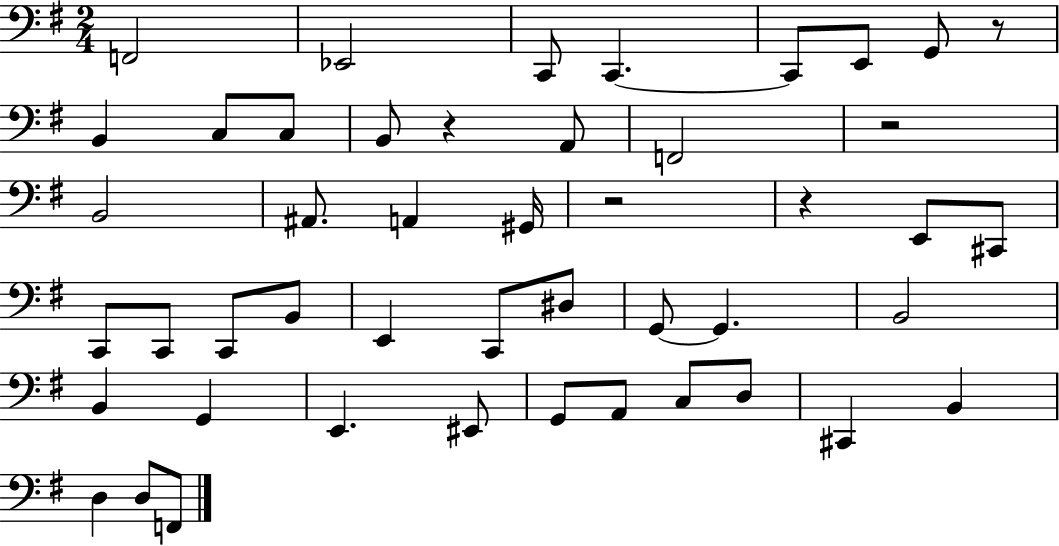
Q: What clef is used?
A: bass